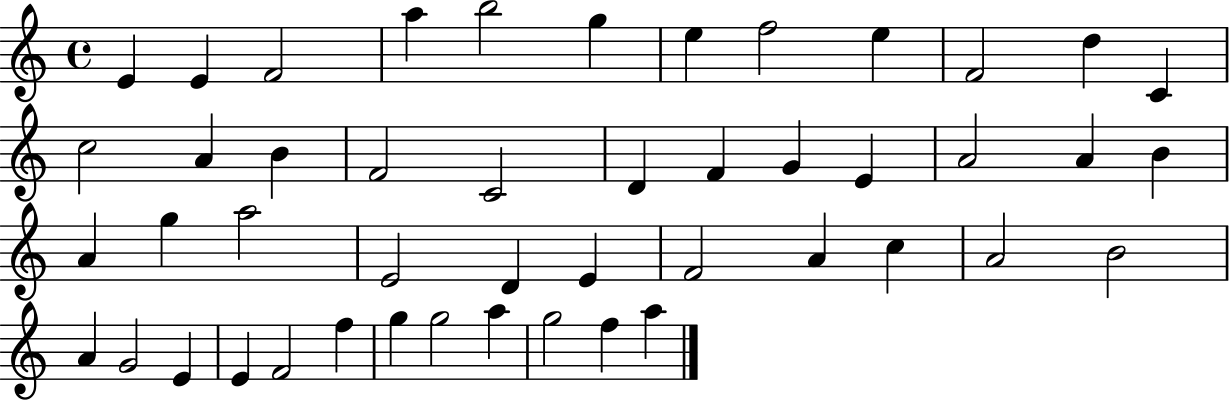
X:1
T:
M:C
L:1/8
K:C
E2 E2 F4 | a2 b4 g2 | e2 f4 e2 | F4 d2 C2 |
c4 A2 B2 | F4 C4 | D2 F2 G2 E2 | A4 A2 B2 |
A2 g2 a4 | E4 D2 E2 | F4 A2 c2 | A4 B4 |
A2 G4 E2 | E2 F4 f2 | g2 g4 a2 | g4 f2 a2 |]